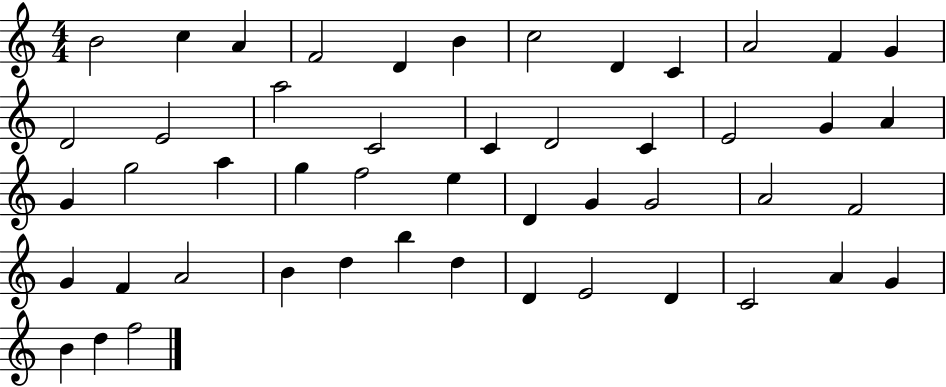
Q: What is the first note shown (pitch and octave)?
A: B4